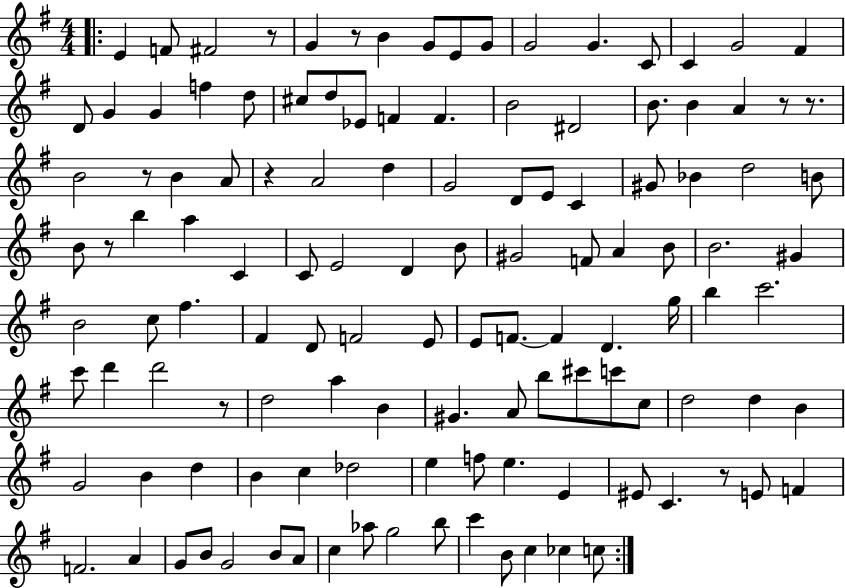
{
  \clef treble
  \numericTimeSignature
  \time 4/4
  \key g \major
  \repeat volta 2 { \bar ".|:" e'4 f'8 fis'2 r8 | g'4 r8 b'4 g'8 e'8 g'8 | g'2 g'4. c'8 | c'4 g'2 fis'4 | \break d'8 g'4 g'4 f''4 d''8 | cis''8 d''8 ees'8 f'4 f'4. | b'2 dis'2 | b'8. b'4 a'4 r8 r8. | \break b'2 r8 b'4 a'8 | r4 a'2 d''4 | g'2 d'8 e'8 c'4 | gis'8 bes'4 d''2 b'8 | \break b'8 r8 b''4 a''4 c'4 | c'8 e'2 d'4 b'8 | gis'2 f'8 a'4 b'8 | b'2. gis'4 | \break b'2 c''8 fis''4. | fis'4 d'8 f'2 e'8 | e'8 f'8.~ f'4 d'4. g''16 | b''4 c'''2. | \break c'''8 d'''4 d'''2 r8 | d''2 a''4 b'4 | gis'4. a'8 b''8 cis'''8 c'''8 c''8 | d''2 d''4 b'4 | \break g'2 b'4 d''4 | b'4 c''4 des''2 | e''4 f''8 e''4. e'4 | eis'8 c'4. r8 e'8 f'4 | \break f'2. a'4 | g'8 b'8 g'2 b'8 a'8 | c''4 aes''8 g''2 b''8 | c'''4 b'8 c''4 ces''4 c''8 | \break }
}